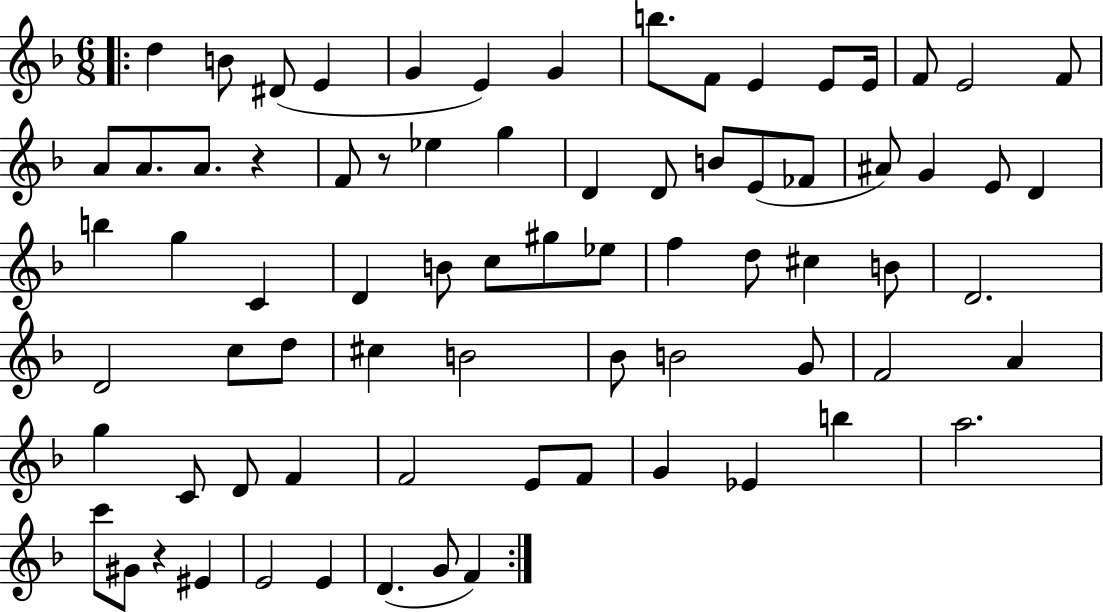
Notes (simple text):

D5/q B4/e D#4/e E4/q G4/q E4/q G4/q B5/e. F4/e E4/q E4/e E4/s F4/e E4/h F4/e A4/e A4/e. A4/e. R/q F4/e R/e Eb5/q G5/q D4/q D4/e B4/e E4/e Fb4/e A#4/e G4/q E4/e D4/q B5/q G5/q C4/q D4/q B4/e C5/e G#5/e Eb5/e F5/q D5/e C#5/q B4/e D4/h. D4/h C5/e D5/e C#5/q B4/h Bb4/e B4/h G4/e F4/h A4/q G5/q C4/e D4/e F4/q F4/h E4/e F4/e G4/q Eb4/q B5/q A5/h. C6/e G#4/e R/q E#4/q E4/h E4/q D4/q. G4/e F4/q